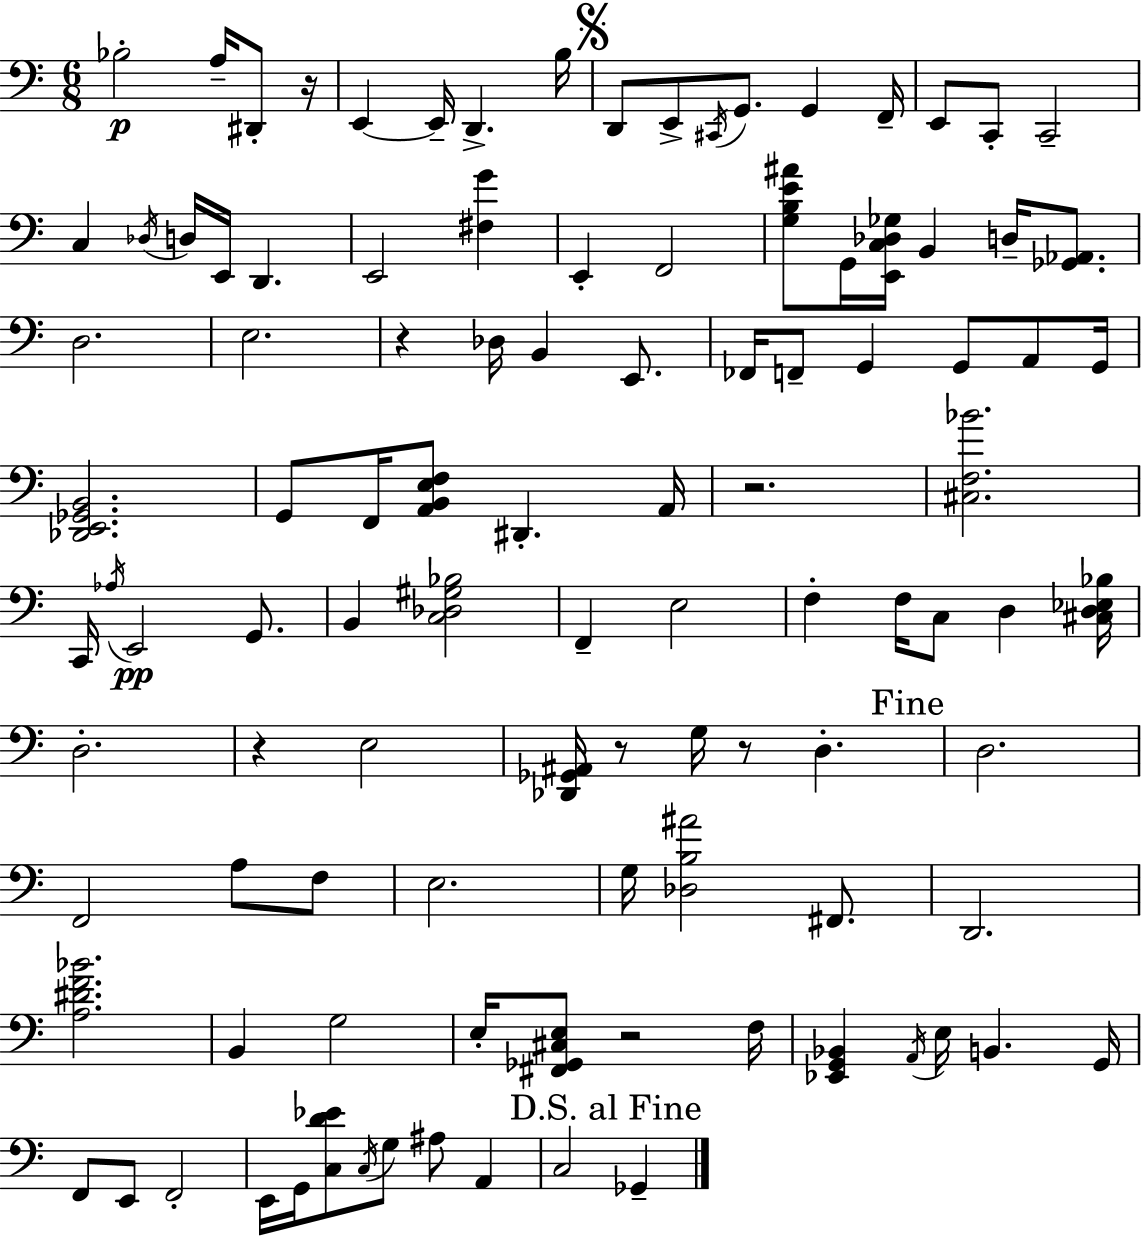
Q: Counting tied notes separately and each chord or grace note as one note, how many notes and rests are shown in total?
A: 106